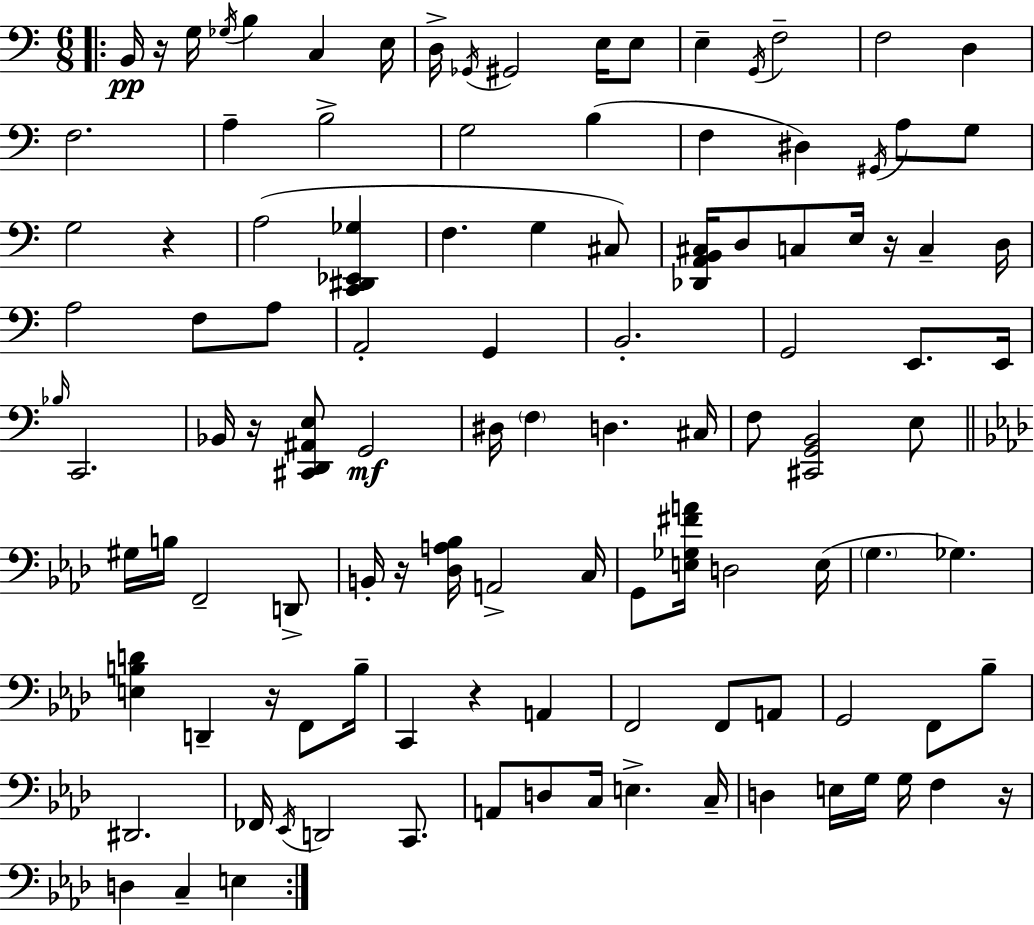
X:1
T:
M:6/8
L:1/8
K:C clef=bass
|: !pp!B,,/2 z/2 G,/2 {/_G,/2} B,2 C,2 E,/2 | !accent!D,/2 {/_G,,/2} ^G,,4 E,/2 E, | !tenuto!E,2 {/G,,/2} !tenuto!F,4 | F,4 D,2 |
F,6 | !tenuto!A,2 !accent!B,4 | G,4 (B,2 | F,2 ^D,2) {/^G,,/2} A, =G, |
G,4 z2 | (A,4 [C,,^D,,_E,,_G,]2 | F,3 G,2 ^C,) | [_D,,A,,B,,^C,]/2 =D, =C, E,/2 z/2 !tenuto!=C,2 =D,/2 |
A,4 F, A, | .A,,4 G,,2 | .B,,6 | G,,4 E,,3/2 E,,/2 |
{_B,/2} C,,6 | _B,,/2 z/2 [^C,,D,,^A,,E,] !mf!G,,4 | ^D,/2 F,2 =D,3 ^C,/2 | F, [^C,,G,,B,,]4 E, ||
K:Ab clef=bass
^G,/2 =B,/2 !tenuto!F,,4 !accent!=D,, | .=B,,/2 z/2 [D,=A,_B,]/2 !accent!=A,,4 C,/2 | G,, [=E,_G,^F=A]/2 =D,4 (=E,/2 | G,3 _G,3) |
[=E,=B,=D]2 !tenuto!=D,,2 z/2 F,, !tenuto!=B,/2 | C,,2 z2 =A,,2 | F,,4 F,, =A,, | G,,4 F,, !tenuto!B, |
^D,,6 | _F,,/2 {/E,,/2} =D,,4 C,,3/2 | =A,, =D, C,/2 !accent!=E,3 !tenuto!C,/2 | =D,2 =E,/2 G,/2 G,/2 F,2 z/2 |
=D,2 !tenuto!C,2 =E,2 :|